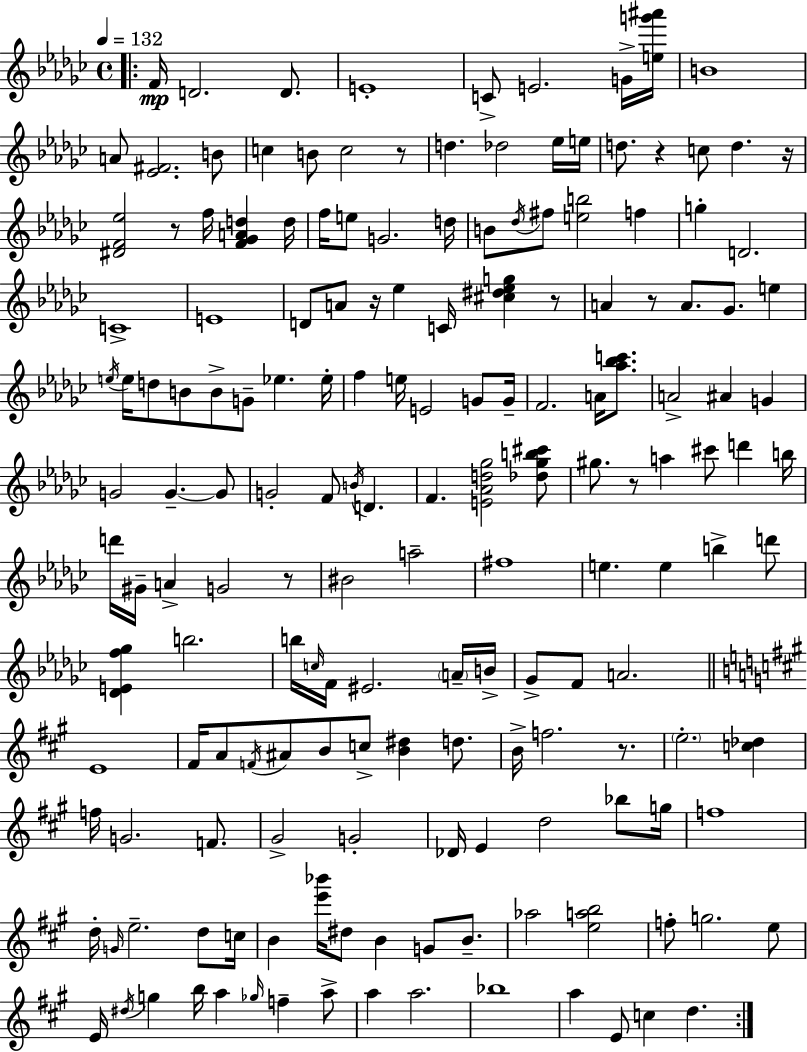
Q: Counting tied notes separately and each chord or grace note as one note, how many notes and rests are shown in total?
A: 169